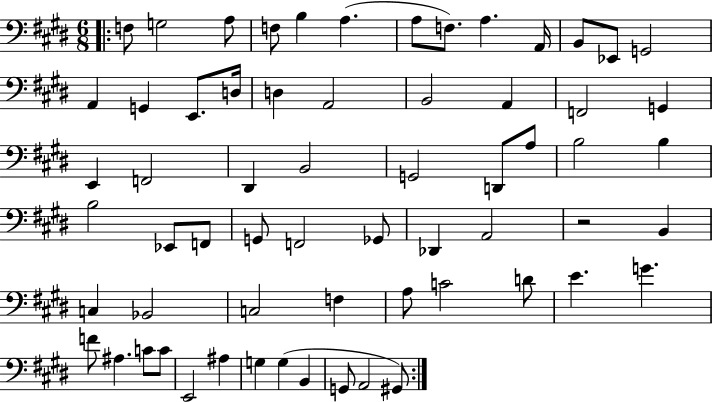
{
  \clef bass
  \numericTimeSignature
  \time 6/8
  \key e \major
  \repeat volta 2 { \bar ".|:" f8 g2 a8 | f8 b4 a4.( | a8 f8.) a4. a,16 | b,8 ees,8 g,2 | \break a,4 g,4 e,8. d16 | d4 a,2 | b,2 a,4 | f,2 g,4 | \break e,4 f,2 | dis,4 b,2 | g,2 d,8 a8 | b2 b4 | \break b2 ees,8 f,8 | g,8 f,2 ges,8 | des,4 a,2 | r2 b,4 | \break c4 bes,2 | c2 f4 | a8 c'2 d'8 | e'4. g'4. | \break f'8 ais4. c'8 c'8 | e,2 ais4 | g4 g4( b,4 | g,8 a,2 gis,8) | \break }
}